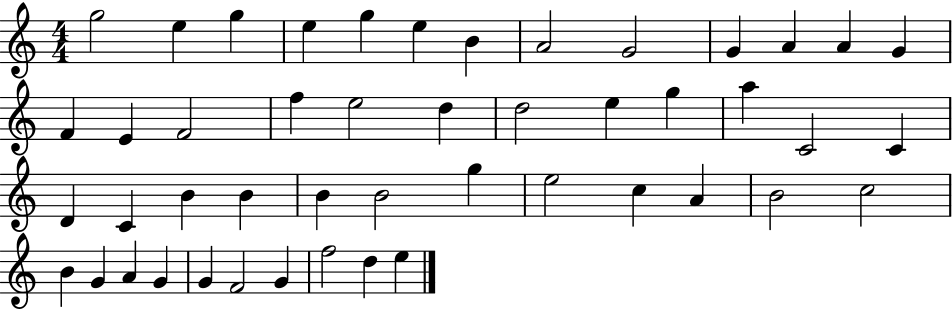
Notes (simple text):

G5/h E5/q G5/q E5/q G5/q E5/q B4/q A4/h G4/h G4/q A4/q A4/q G4/q F4/q E4/q F4/h F5/q E5/h D5/q D5/h E5/q G5/q A5/q C4/h C4/q D4/q C4/q B4/q B4/q B4/q B4/h G5/q E5/h C5/q A4/q B4/h C5/h B4/q G4/q A4/q G4/q G4/q F4/h G4/q F5/h D5/q E5/q